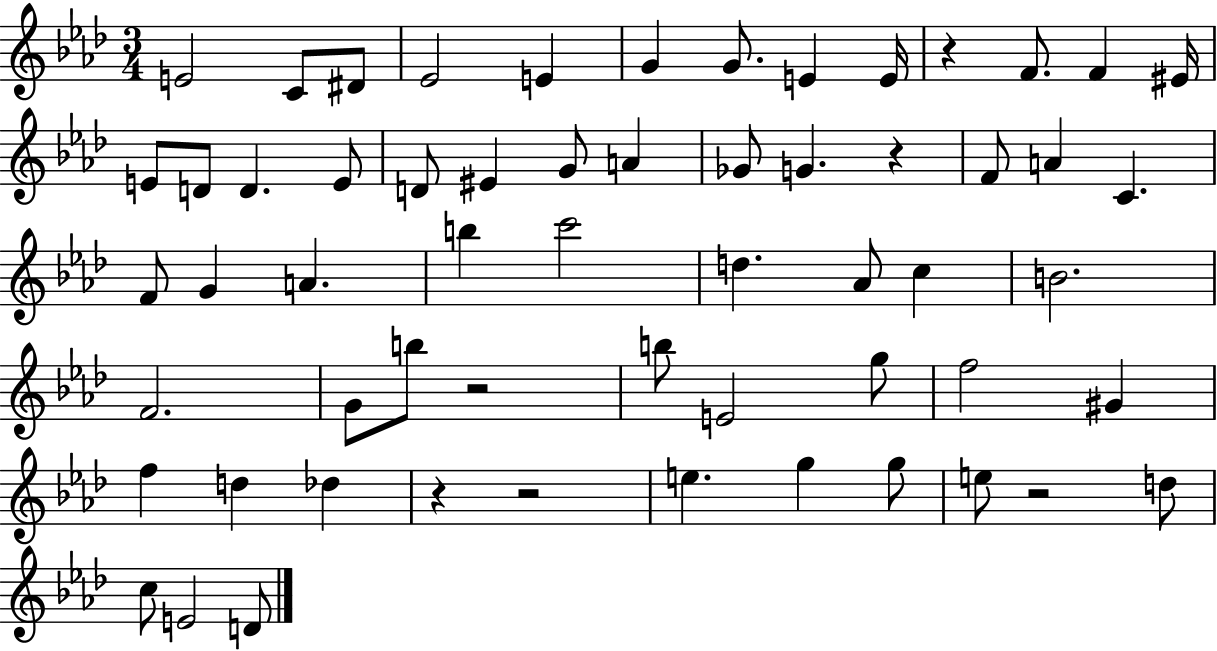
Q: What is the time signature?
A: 3/4